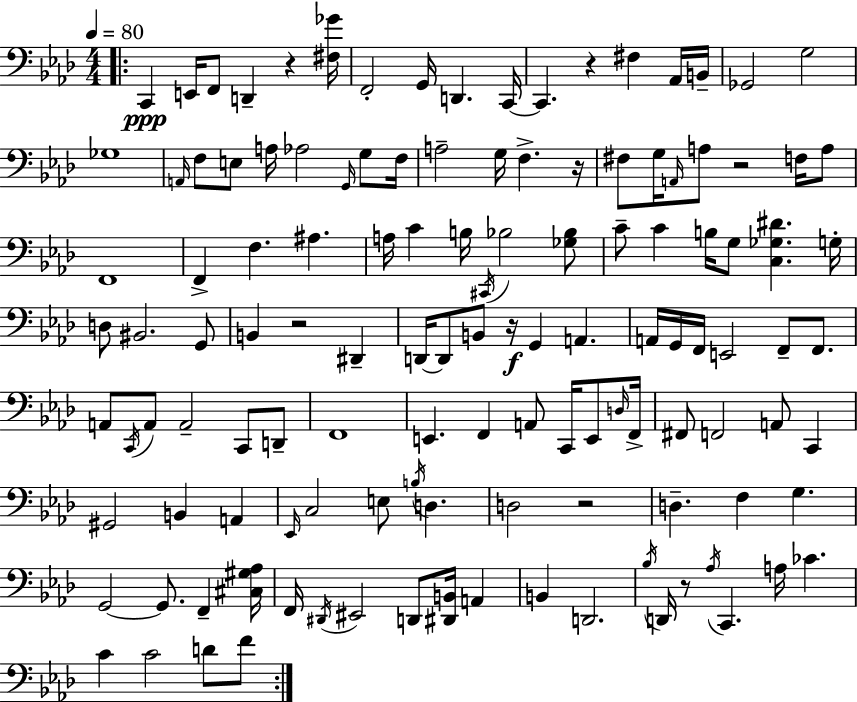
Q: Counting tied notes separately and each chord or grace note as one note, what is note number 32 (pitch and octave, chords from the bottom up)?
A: F3